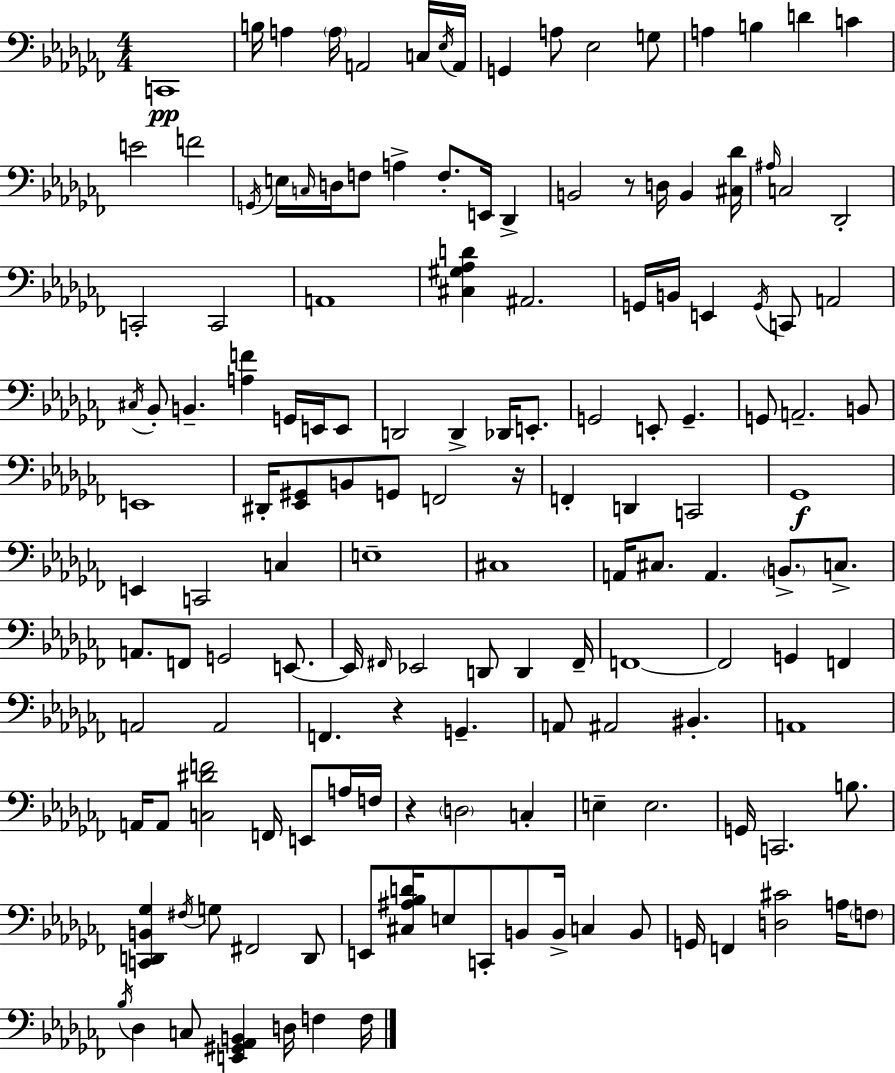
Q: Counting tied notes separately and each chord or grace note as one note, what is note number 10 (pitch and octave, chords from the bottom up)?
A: A3